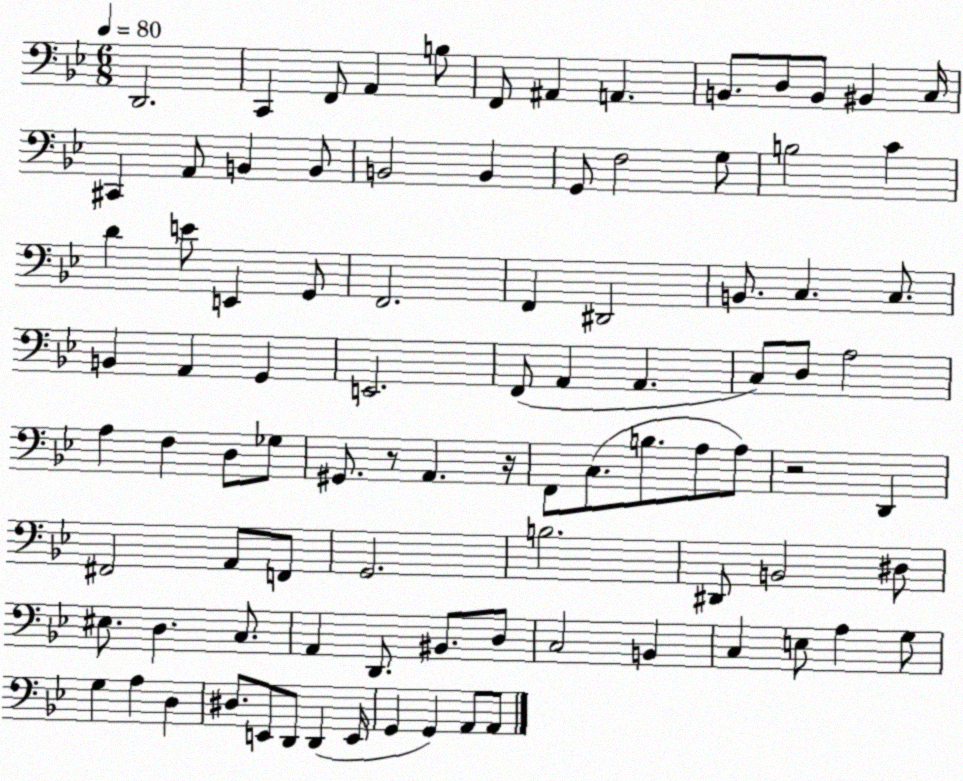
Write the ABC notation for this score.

X:1
T:
M:6/8
L:1/8
Q:1/4=80
K:Bb clef=bass
D,,6 | C,,2 F,, A,,2 =B, | F,, ^A,,2 =A,,3 | =B,,3/2 D, =B,, ^B,,2 C,/2 |
^C,,2 A,, =B,,2 =B,, | =B,,4 =B,,2 | G,, F,4 G, | =B,4 C2 |
D2 =E =E,,2 G,, | F,,6 | F,,2 ^D,,4 | =B,,3/2 C,3 C,3/2 |
=B,,2 A,,2 G,,2 | =E,,6 | (F,, A,,2 A,,3 | C,) D, A,4 |
A,2 F,2 D, _G, | ^G,,3/2 z A,,3 z/2 | F,, (C,3/2 =B,3/2 A, A,) | z4 D,,2 |
^F,,4 A,, =F,, | G,,6 | =B,6 | ^D,, =B,,4 ^D, |
^E,3/2 D,3 C,3/2 | A,,2 D,,3/2 ^B,,3/2 D, | C,4 =B,,2 | C,2 =E, A,2 G, |
G,2 A,2 D,2 | ^D,3/2 =E,, =D,, (=D,,2 =E,,/2 | G,,2 G,,2) A,, A,, |]